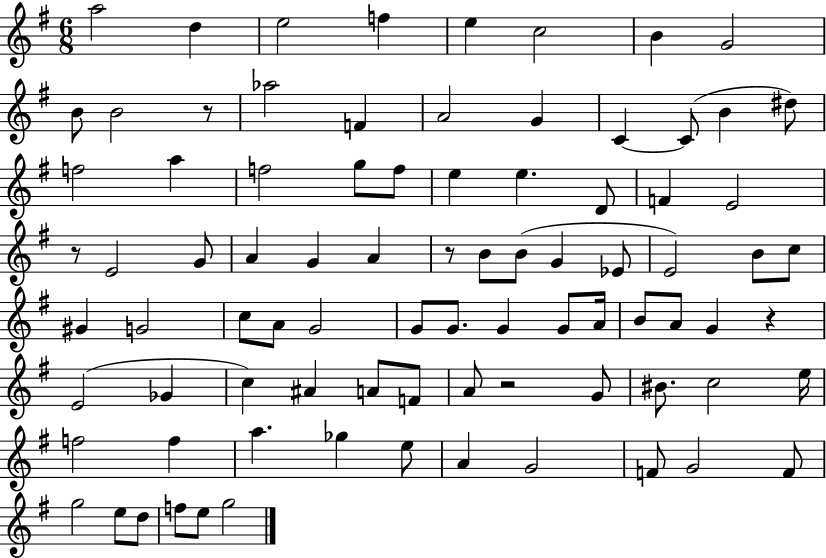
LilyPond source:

{
  \clef treble
  \numericTimeSignature
  \time 6/8
  \key g \major
  a''2 d''4 | e''2 f''4 | e''4 c''2 | b'4 g'2 | \break b'8 b'2 r8 | aes''2 f'4 | a'2 g'4 | c'4~ c'8( b'4 dis''8) | \break f''2 a''4 | f''2 g''8 f''8 | e''4 e''4. d'8 | f'4 e'2 | \break r8 e'2 g'8 | a'4 g'4 a'4 | r8 b'8 b'8( g'4 ees'8 | e'2) b'8 c''8 | \break gis'4 g'2 | c''8 a'8 g'2 | g'8 g'8. g'4 g'8 a'16 | b'8 a'8 g'4 r4 | \break e'2( ges'4 | c''4) ais'4 a'8 f'8 | a'8 r2 g'8 | bis'8. c''2 e''16 | \break f''2 f''4 | a''4. ges''4 e''8 | a'4 g'2 | f'8 g'2 f'8 | \break g''2 e''8 d''8 | f''8 e''8 g''2 | \bar "|."
}